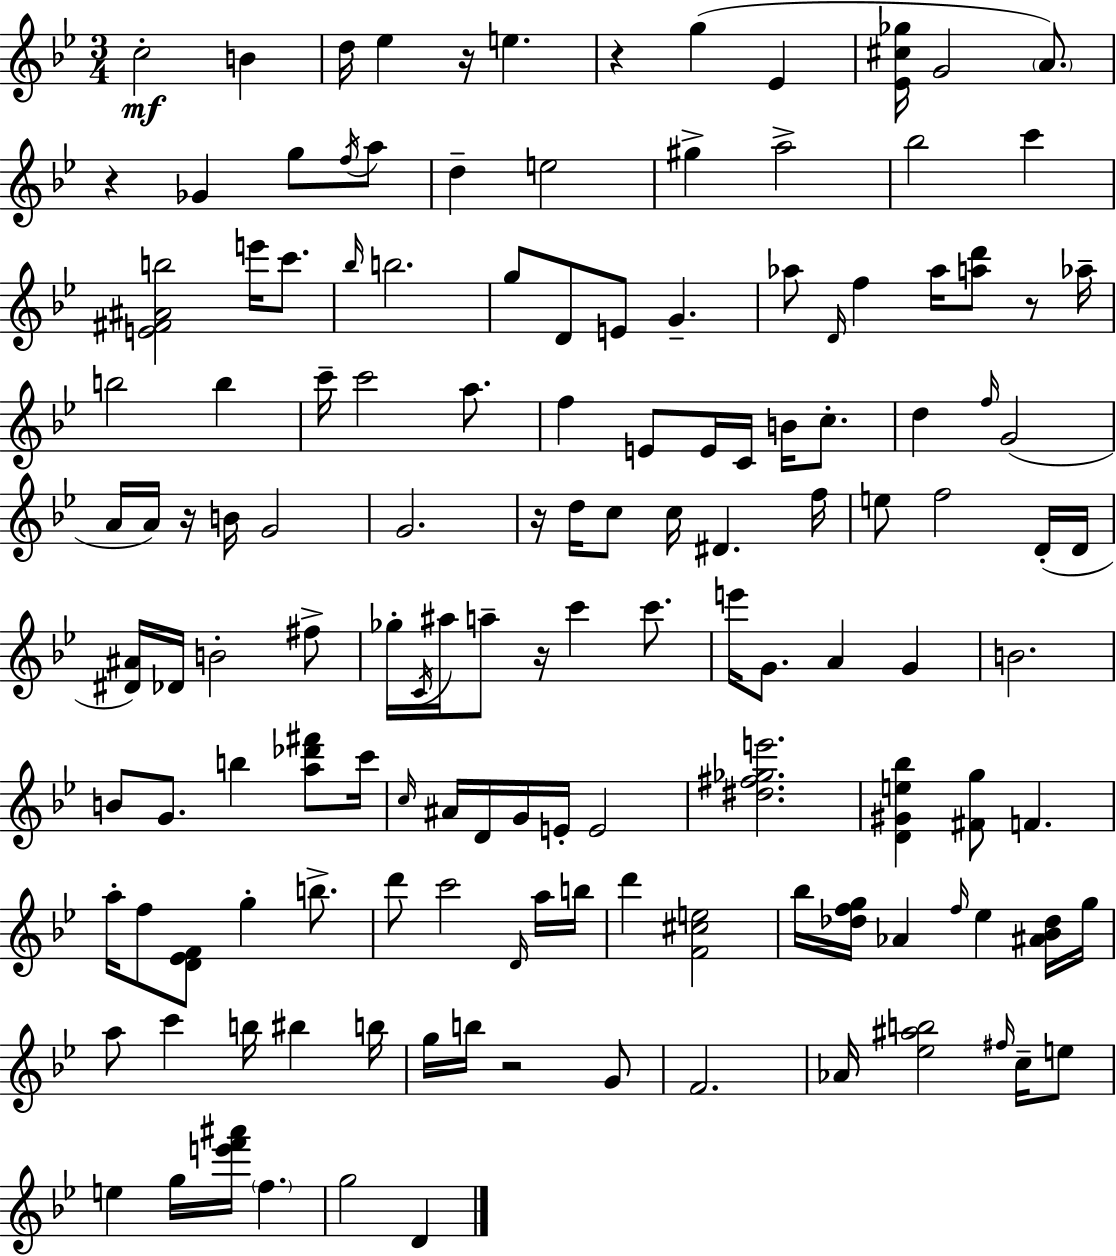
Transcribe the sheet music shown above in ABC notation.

X:1
T:
M:3/4
L:1/8
K:Bb
!mf!.c4 =B2 | d/2 e2 z/2 =e3 | z2 (g2 E2 | [E^c_g]/2 =G4 A3/2) |
z2 _G2 =g {/f/2} a | !tenuto!d2 =e4 | !accent!^g2 !accent!a4 | b4 c'2 |
[=E^F^A=b]4 =e'/2 c'3/2 | {b/2} =b6 | g D =E !tenuto!G3 | _a {D/2} f2 _a/2 [=ad'] z !tenuto!_a/2 |
=b4 =b2 | !tenuto!c'/2 c'4 a3/2 | f2 =E =E/2 C/2 =B/2 .c3/2 | d2 {f/2} (G4 |
A/2 A/2) z/2 =B/2 G4 | G6 | z/2 d/2 c c/2 ^D3 f/2 | =e f4 (.D/2 D/2 |
[^D^A]/2) _D/2 .=B4 !accent!^f | ._g/2 {/C/2} ^a/2 !tenuto!=a z/2 c'2 c'3/2 | =e'/2 G3/2 A2 G2 | =B6 |
=B G3/2 =b2 [a_d'^f'] c'/2 | {c/2} ^A/2 D/2 G/2 .=E/2 =E4 | [^d^f_g=e']6 | [D^G=eb]2 [^F=g] =F3 |
.a/2 f [DEF] .g2 !accent!=b3/2 | d' c'4 {D/2} a/2 =b/2 | d'2 [F^c=e]4 | b/2 [_dfg]/2 _A2 {f/2} e2 [^AB_d]/2 g/2 |
a c'2 =b/2 ^b2 =b/2 | g/2 =b/2 z4 G | F6 | _A/2 [e^a=b]4 {^f/2} !tenuto!c/2 =e |
=e2 g/2 [=e'f'^a']/2 f3 | g4 D2 |]